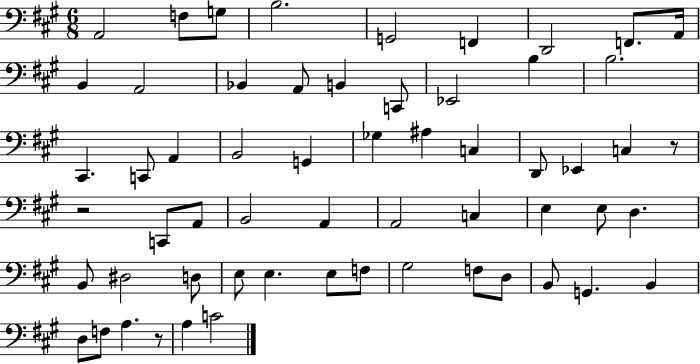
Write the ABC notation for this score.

X:1
T:
M:6/8
L:1/8
K:A clef=bass
A,,4 =F, =G, | B,6 | =G,,4 =F,,2 | D,,4 =F,,3/2 A,,/2 |
B,,2 A,,4 | _B,,2 A,, =B,,2 =C,, | _E,,4 B,2 | B,6 |
C,,3 =C,, A,,2 | B,,4 =G,,2 | _G,2 ^A,2 =C,2 | D,, _E,,2 =C,2 z |
z4 =C,, A,, | B,,4 A,,2 | A,,4 =C,2 | E,2 E, D,3 |
B,, ^D,4 =D, | E, E,3 E, =F, | G,4 =F, D, | B,, =G,,3 B,,2 |
D, =F, A,3 z | A,2 =C4 |]